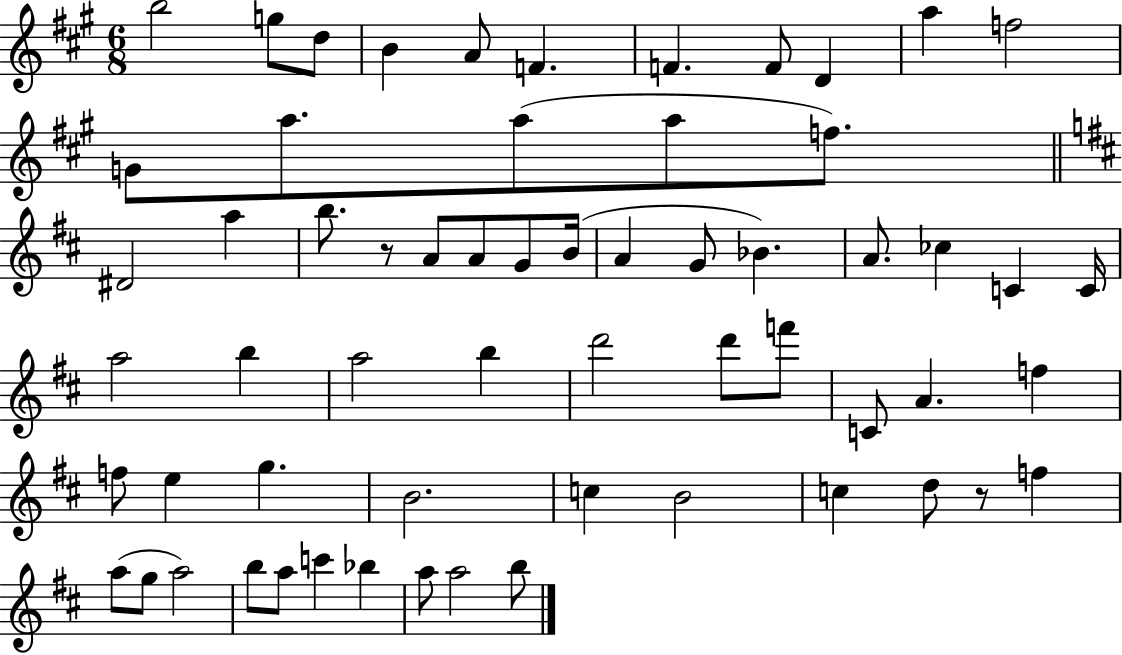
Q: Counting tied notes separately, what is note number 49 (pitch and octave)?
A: F5